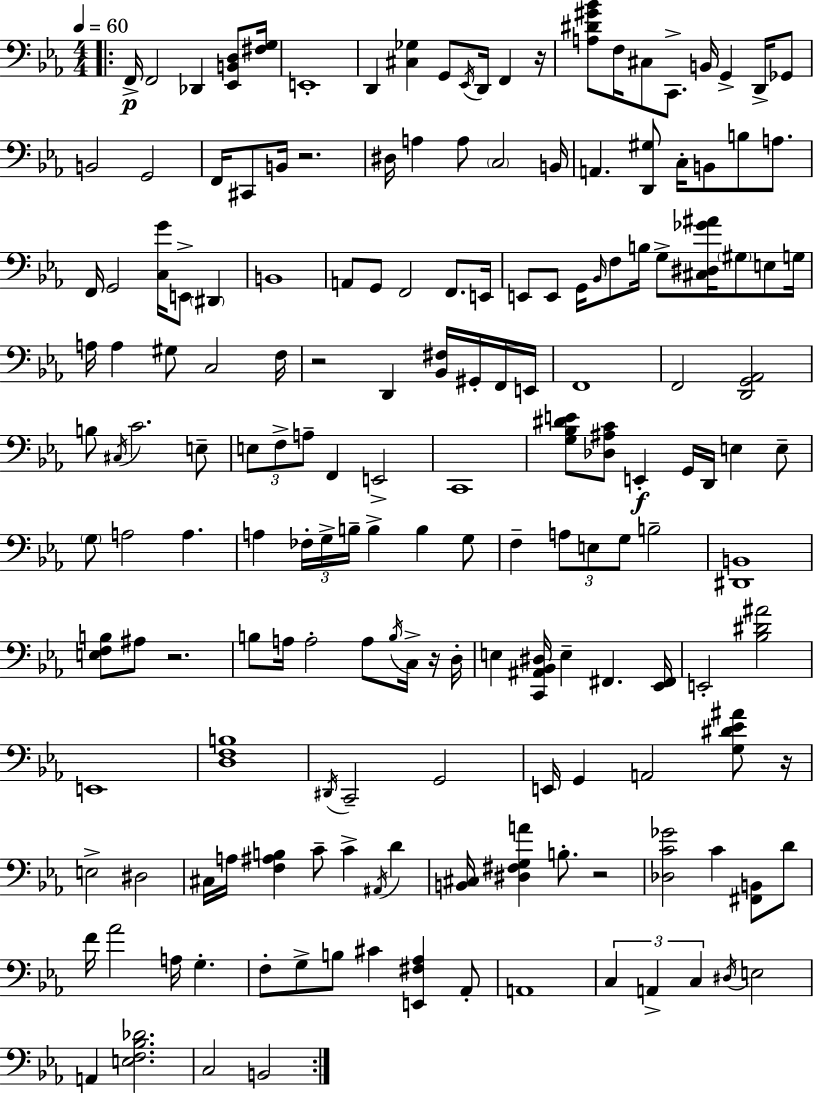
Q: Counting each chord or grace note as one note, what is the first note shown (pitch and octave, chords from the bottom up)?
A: F2